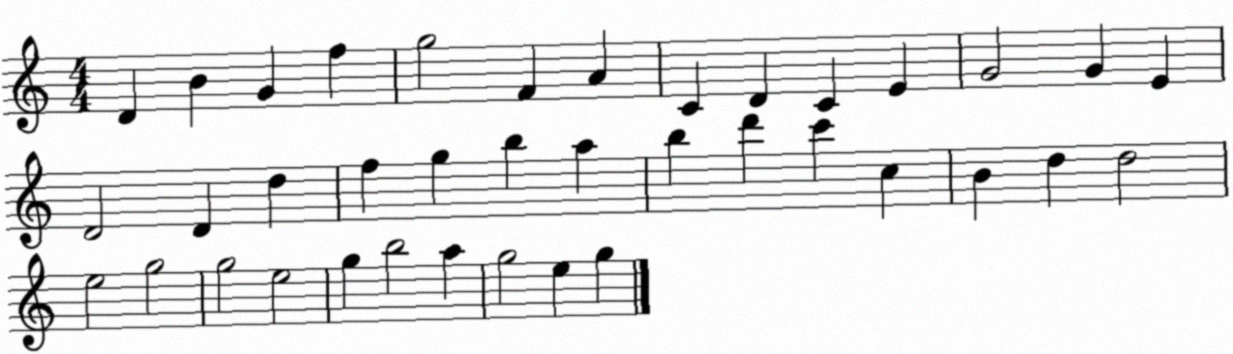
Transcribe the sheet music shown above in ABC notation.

X:1
T:
M:4/4
L:1/8
K:C
D2 B2 G2 f2 | g4 F2 A2 | C2 D2 C2 E2 | G4 G2 E2 |
D4 D2 d2 | f2 g2 b2 a2 | b2 d'2 c'2 c2 | B2 d2 d4 |
e4 g4 | g4 e4 | g2 b4 a2 | g4 e2 g2 |]